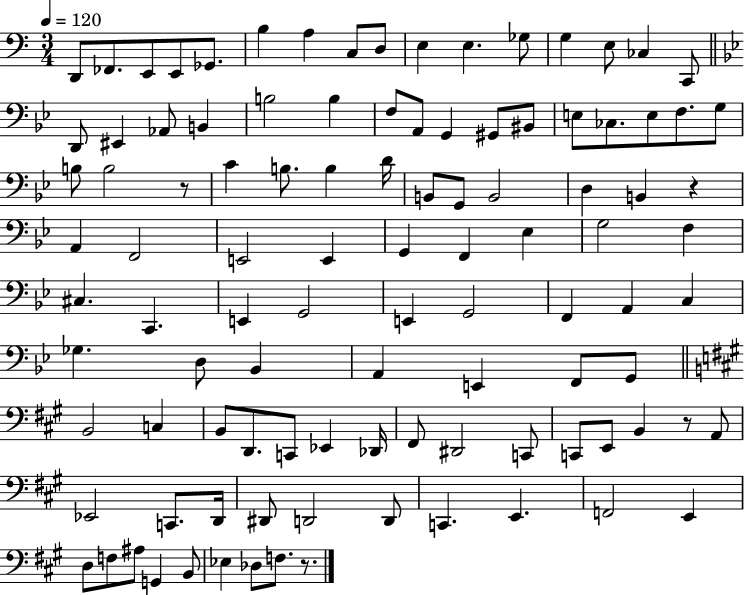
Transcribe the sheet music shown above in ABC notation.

X:1
T:
M:3/4
L:1/8
Q:1/4=120
K:C clef=bass
D,, _F,,3/2 E,, E,, _G,,3/2 | B,2 A,2 C, D, | E,2 E,3 _G, | G,2 E, _C,2 =C,, ||
K:Bb clef=bass
D,, ^E,,2 _A,, =B,,2 | =B,4 =B,2 | F, A,, G,,2 ^G,, ^B,, | =E, _C,3/2 =E, F,3/2 G, |
=B, =B,4 z | C2 =B,3/2 =B,2 D/2 | =B,, G,, =B,,4 | D,2 =B,,2 z2 |
A,,2 F,,4 | =E,,4 =E,,2 | G,,2 F,,2 E,2 | G,4 F,2 |
^C,3 =C,,3 | =E,,2 G,,4 | =E,,2 G,,4 | F,,2 A,,2 C,2 |
_G,3 D, B,,2 | A,,2 =E,,2 F,, G,, ||
K:A clef=bass
B,,4 =C,2 | B,, D,,3/2 =C,, _E,,2 _D,,/2 | F,, ^D,,4 =C,, | =C,, E,, B,,2 z A,, |
_E,,4 =C,,3/2 D,,/2 | ^D,, =D,,4 =D,, | =C,,3 E,,3 | =F,,4 E,,2 |
D, =F, ^A, =G,,2 B,, | _E,2 _D, =F,3/2 z3/2 |]